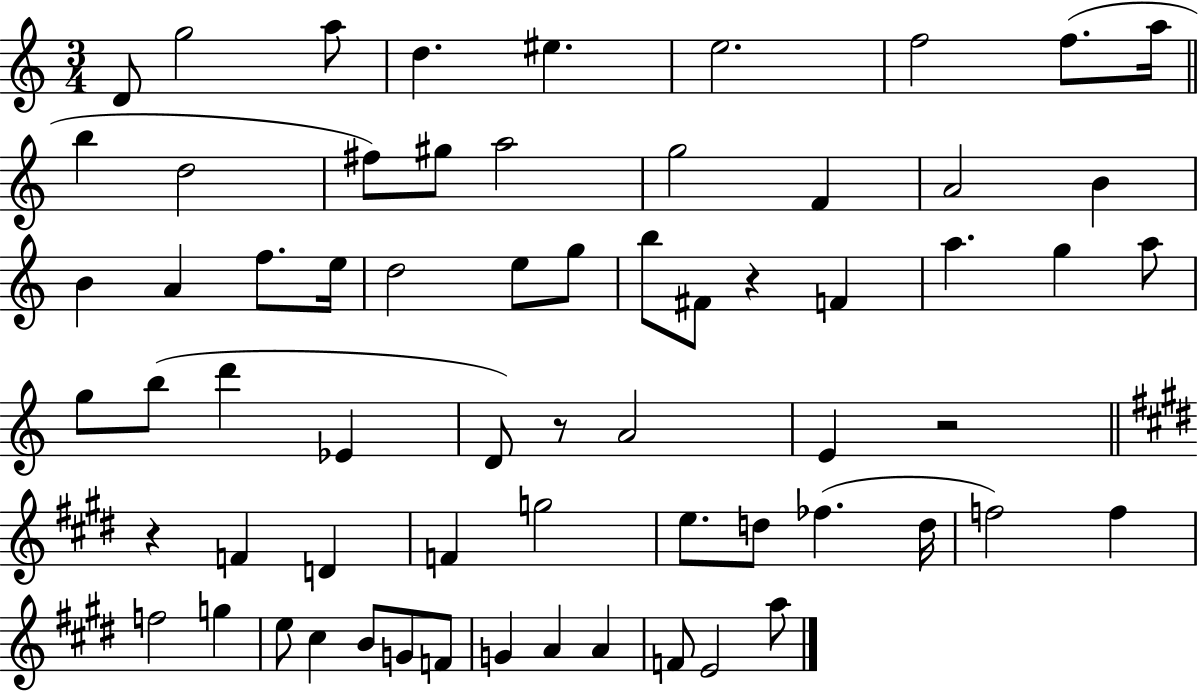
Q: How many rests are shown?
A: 4